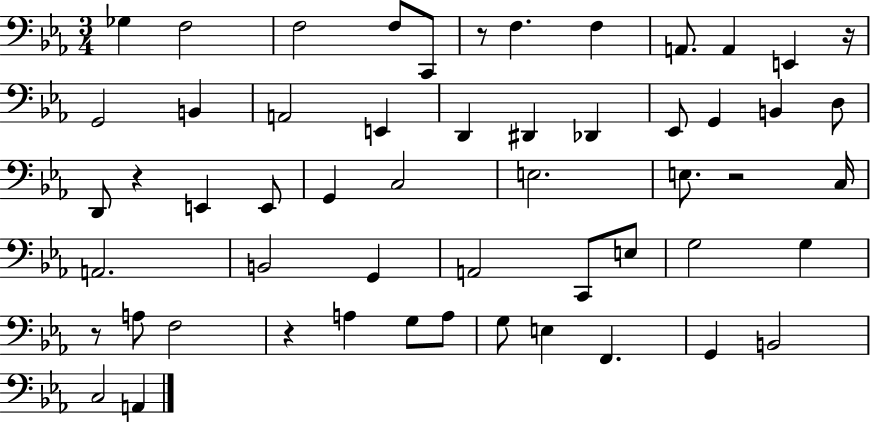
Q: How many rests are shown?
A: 6